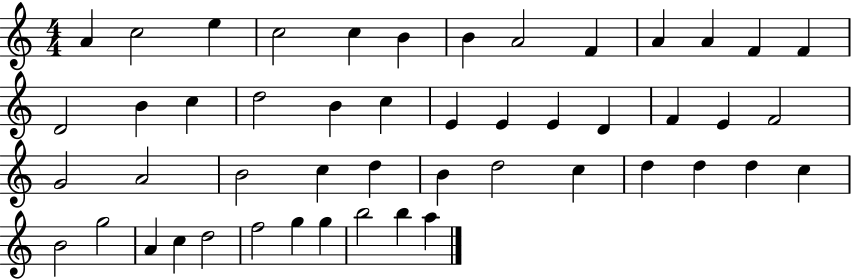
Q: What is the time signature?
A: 4/4